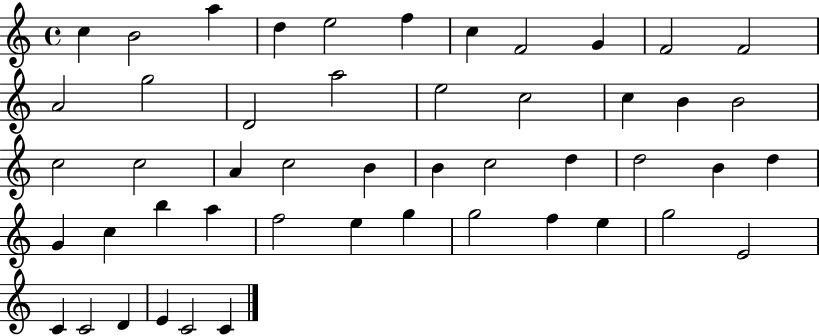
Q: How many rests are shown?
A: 0